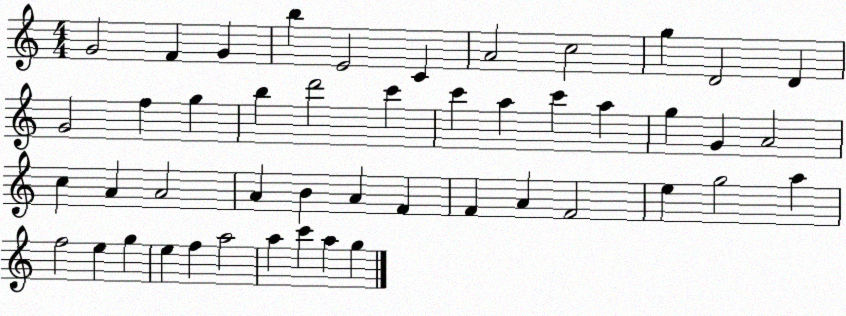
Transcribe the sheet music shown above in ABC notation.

X:1
T:
M:4/4
L:1/8
K:C
G4 F2 G2 | b2 E4 C2 | A4 c4 | g2 D4 D2 |
G4 f2 g2 | b2 d'4 c'2 | c'2 a2 c'2 a2 | g2 G2 A4 |
c2 A2 A4 | A2 B2 A2 F2 | F2 A2 F4 | e2 g4 a2 |
f4 e2 g2 | e2 f2 a4 | a2 c'2 a2 g2 |]